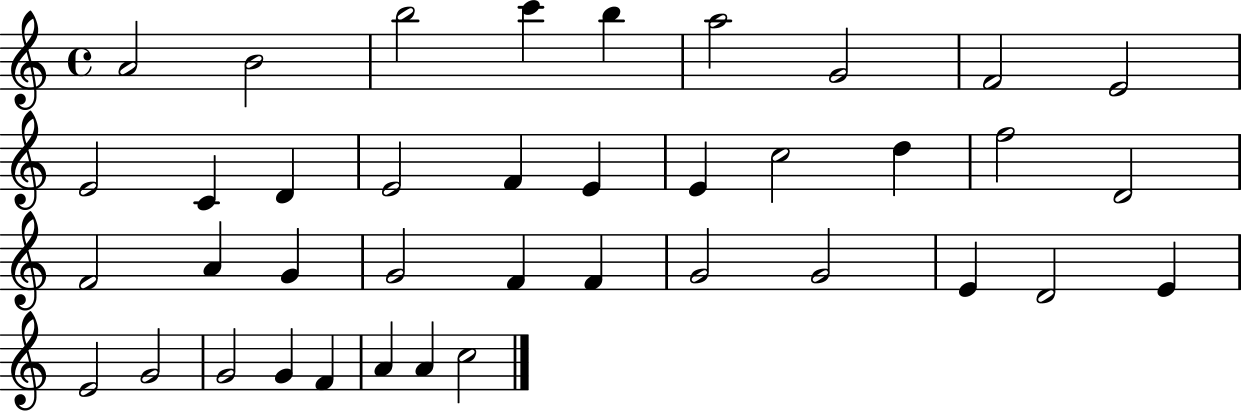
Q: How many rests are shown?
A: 0